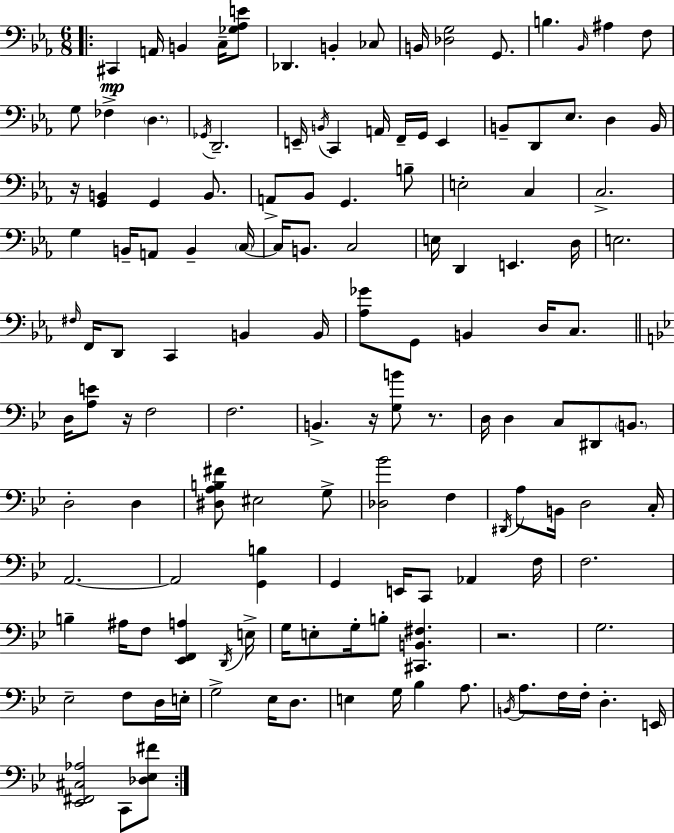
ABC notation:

X:1
T:
M:6/8
L:1/8
K:Eb clef=bass
|: !mp!^C,,2 =A,,/2 =B,,2 !tenuto!=C,/2 [_G,_A,=E] | _D,,3 .=B,,2 _C, | =B,,/2 [_D,G,]4 G,,3/2 | =B,3 {_B,,/2} ^A,2 F, |
G, !accent!_F,2 D,3 | {/_G,,/2} !tenuto!D,,6 | !tenuto!=E,,/2 {/=B,,/2} C,,2 =A,,/2 !tenuto!F,,/2 G,,/2 =E,,2 | !tenuto!=B,, D,, E,3/2 D,2 =B,,/2 |
z/2 [G,,=B,,]2 G,,2 =B,,3/2 | !accent!=A,, B,, G,,3 !tenuto!=B, | .=E,4 C,2 | !accent!C,6 |
G,2 !tenuto!=B,,/2 =A,, !tenuto!=B,,2 C,/2- | C,/2 =B,,3/2 C,4 | =E,/2 D,,2 =E,,3 D,/2 | =E,6 |
{^F,/2} =F,,/2 D,, C,,2 =B,,2 =B,,/2 | [A,_G] =G,, =B,,2 D,/2 C,3/2 ||
K:Bb clef=bass
D,/2 [A,=E] z/2 F,4 | F,6 | !accent!=B,,3 z/2 [G,=B] z3/2 | D,/2 D,2 C, ^D,, =B,,3/2 |
.D,4 D,2 | [^D,A,=B,^F] ^E,4 !accent!G, | [_D,B]4 F,2 | {/^D,,/2} A, =B,,/2 =D,4 .C,/2 |
A,,6- | A,,4 [G,,=B,]2 | G,,2 =E,,/2 C,, _A,,2 F,/2 | F,6 |
!tenuto!=B,2 ^A,/2 F, [E,,F,,=A,]2 {/D,,/2} !accent!=E,/2 | G,/2 .=E, .G,/2 .=B, [^C,,=B,,^F,]3 | z6 | G,6 |
!tenuto!E,4 F, D,/2 .=E,/2 | !accent!G,4 E,/2 D,3/2 | =E,2 G,/2 B,2 A,3/2 | {/=B,,/2} A,3/2 F,/2 .F,/2 .D,3 =E,,/2 |
[E,,^F,,^C,_A,]4 =C,, [_D,E,^F] :|